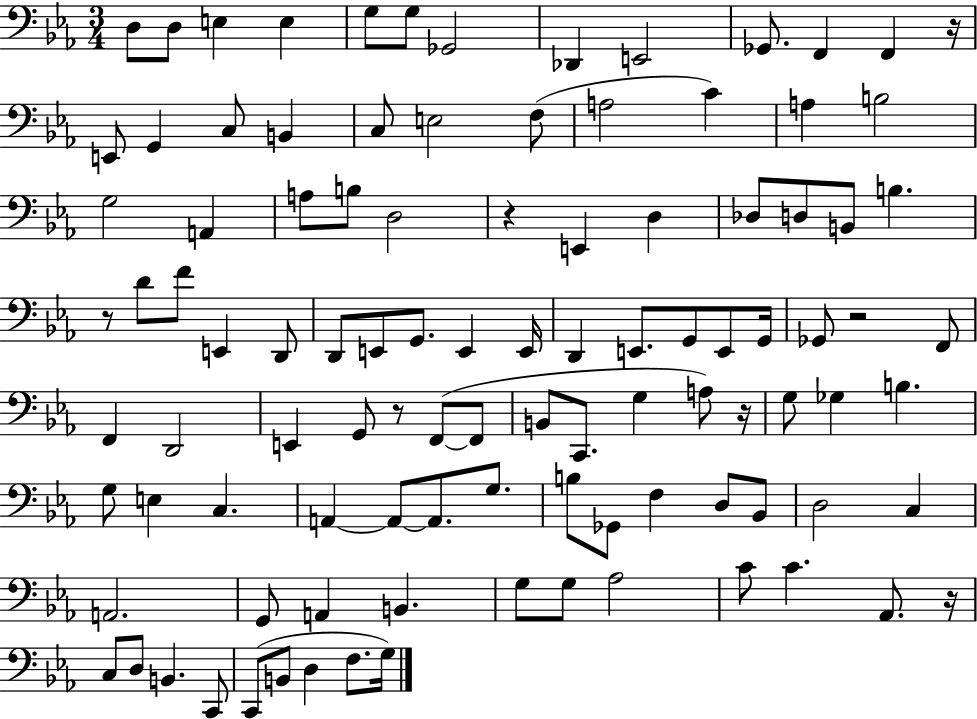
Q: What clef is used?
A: bass